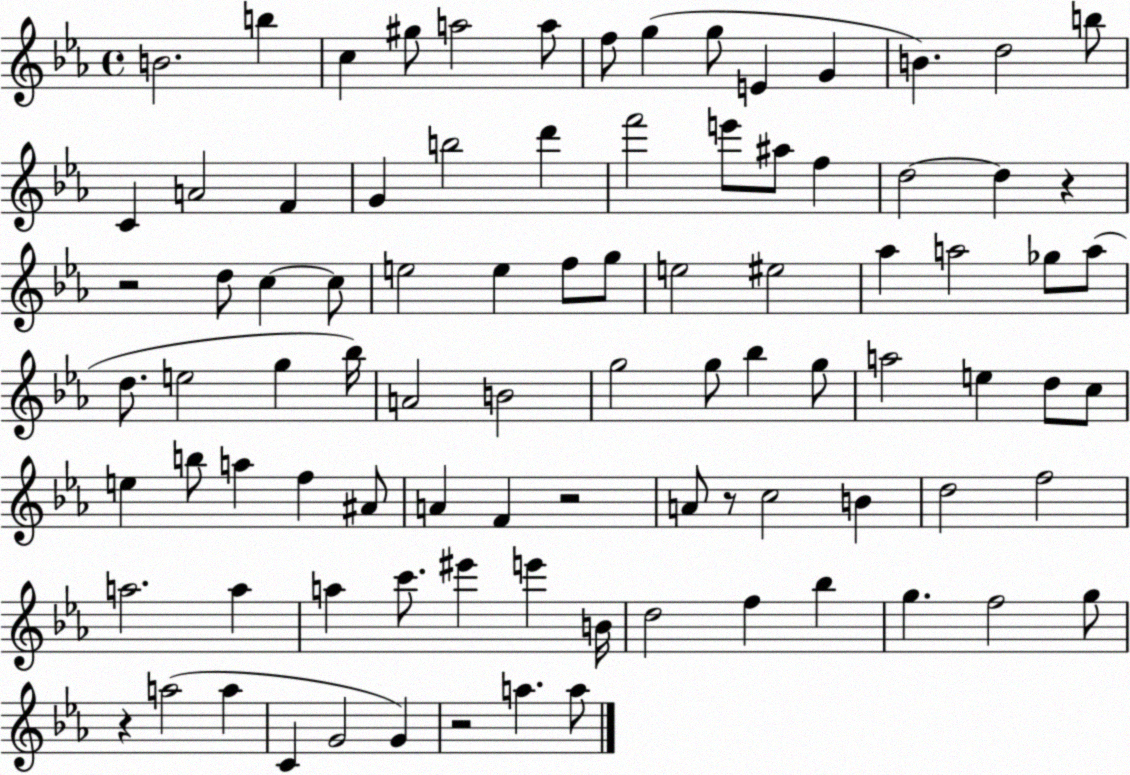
X:1
T:
M:C
L:1/8
K:Eb
=B6 =b2 | c2 ^g =a4 =a | f (g2 g =E2 G2 | =B3) d4 =b |
C2 =A4 F2 | G2 =b4 d'2 | f'4 =e' ^a f2 | d4- d2 z2 |
z4 d c2- c | =e4 =e2 f g | =e4 ^e4 | a2 =a4 _g (=a |
d3/2 =e4 g2 b/2) | =A4 =B4 | g4 g b2 g | =a4 =e2 d c |
=e2 =b =a2 f2 ^A | =A2 F2 z4 | =A z c4 =B2 | d4 f4 |
=a6 =a2 | =a2 c'3/2 ^e'2 =e'2 =B/2 | d4 f2 b2 | g3 f4 g |
z2 (=a4 =a2 | C2 G4 G2) | z4 =a3 =a |]